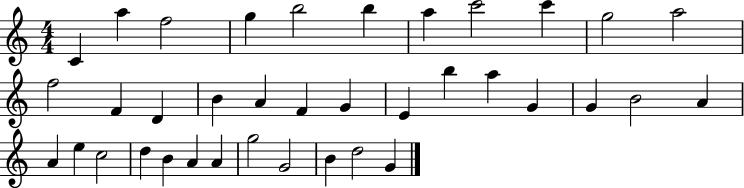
{
  \clef treble
  \numericTimeSignature
  \time 4/4
  \key c \major
  c'4 a''4 f''2 | g''4 b''2 b''4 | a''4 c'''2 c'''4 | g''2 a''2 | \break f''2 f'4 d'4 | b'4 a'4 f'4 g'4 | e'4 b''4 a''4 g'4 | g'4 b'2 a'4 | \break a'4 e''4 c''2 | d''4 b'4 a'4 a'4 | g''2 g'2 | b'4 d''2 g'4 | \break \bar "|."
}